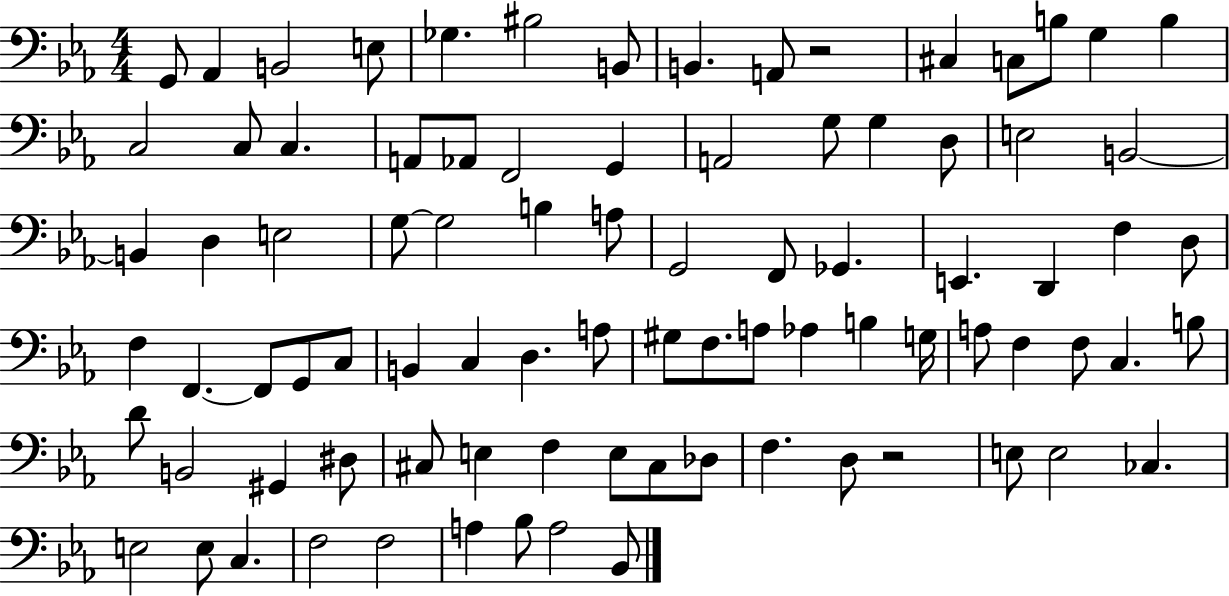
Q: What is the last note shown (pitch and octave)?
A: Bb2